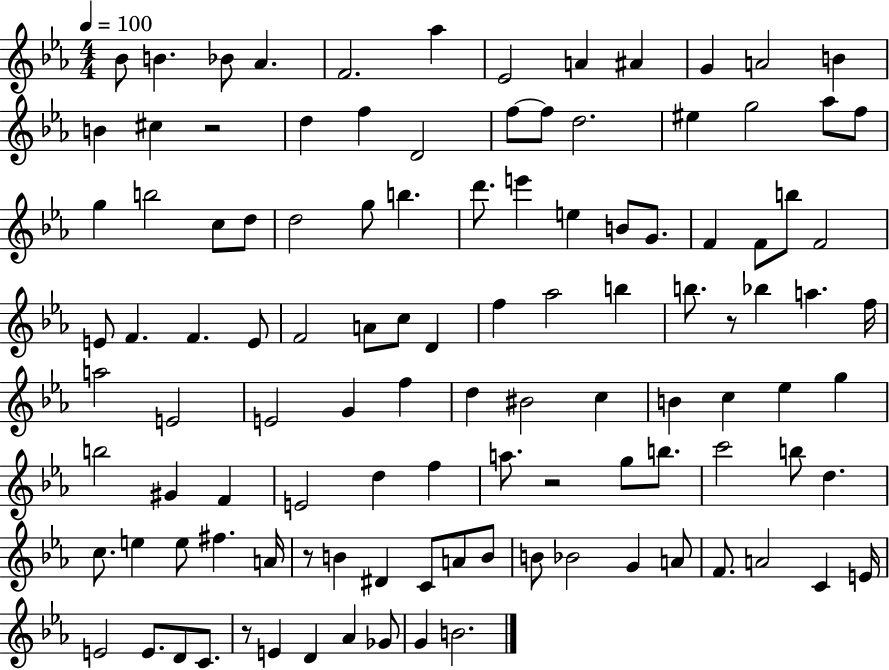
{
  \clef treble
  \numericTimeSignature
  \time 4/4
  \key ees \major
  \tempo 4 = 100
  bes'8 b'4. bes'8 aes'4. | f'2. aes''4 | ees'2 a'4 ais'4 | g'4 a'2 b'4 | \break b'4 cis''4 r2 | d''4 f''4 d'2 | f''8~ f''8 d''2. | eis''4 g''2 aes''8 f''8 | \break g''4 b''2 c''8 d''8 | d''2 g''8 b''4. | d'''8. e'''4 e''4 b'8 g'8. | f'4 f'8 b''8 f'2 | \break e'8 f'4. f'4. e'8 | f'2 a'8 c''8 d'4 | f''4 aes''2 b''4 | b''8. r8 bes''4 a''4. f''16 | \break a''2 e'2 | e'2 g'4 f''4 | d''4 bis'2 c''4 | b'4 c''4 ees''4 g''4 | \break b''2 gis'4 f'4 | e'2 d''4 f''4 | a''8. r2 g''8 b''8. | c'''2 b''8 d''4. | \break c''8. e''4 e''8 fis''4. a'16 | r8 b'4 dis'4 c'8 a'8 b'8 | b'8 bes'2 g'4 a'8 | f'8. a'2 c'4 e'16 | \break e'2 e'8. d'8 c'8. | r8 e'4 d'4 aes'4 ges'8 | g'4 b'2. | \bar "|."
}